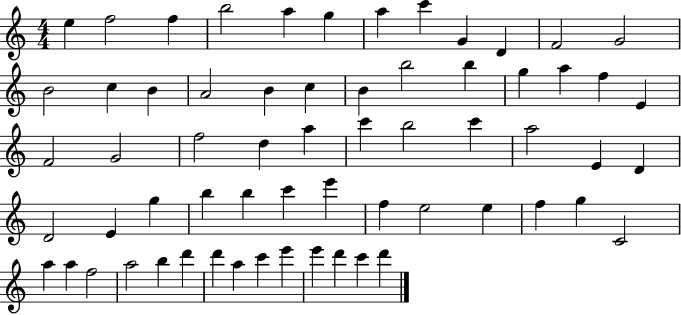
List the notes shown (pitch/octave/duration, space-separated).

E5/q F5/h F5/q B5/h A5/q G5/q A5/q C6/q G4/q D4/q F4/h G4/h B4/h C5/q B4/q A4/h B4/q C5/q B4/q B5/h B5/q G5/q A5/q F5/q E4/q F4/h G4/h F5/h D5/q A5/q C6/q B5/h C6/q A5/h E4/q D4/q D4/h E4/q G5/q B5/q B5/q C6/q E6/q F5/q E5/h E5/q F5/q G5/q C4/h A5/q A5/q F5/h A5/h B5/q D6/q D6/q A5/q C6/q E6/q E6/q D6/q C6/q D6/q